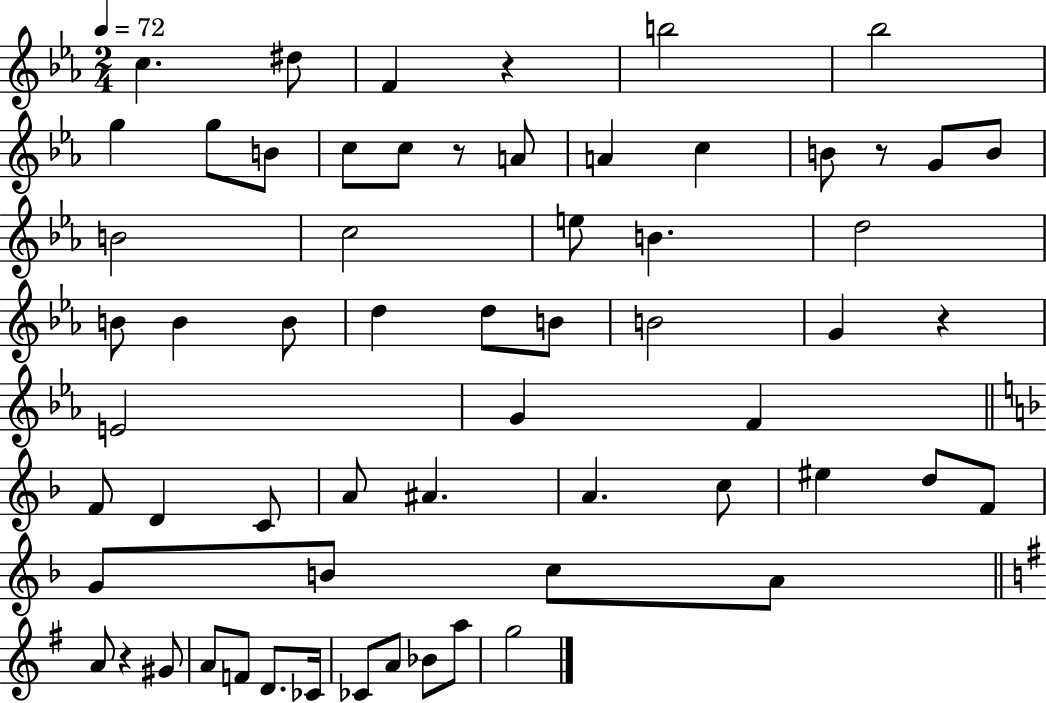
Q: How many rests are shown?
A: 5